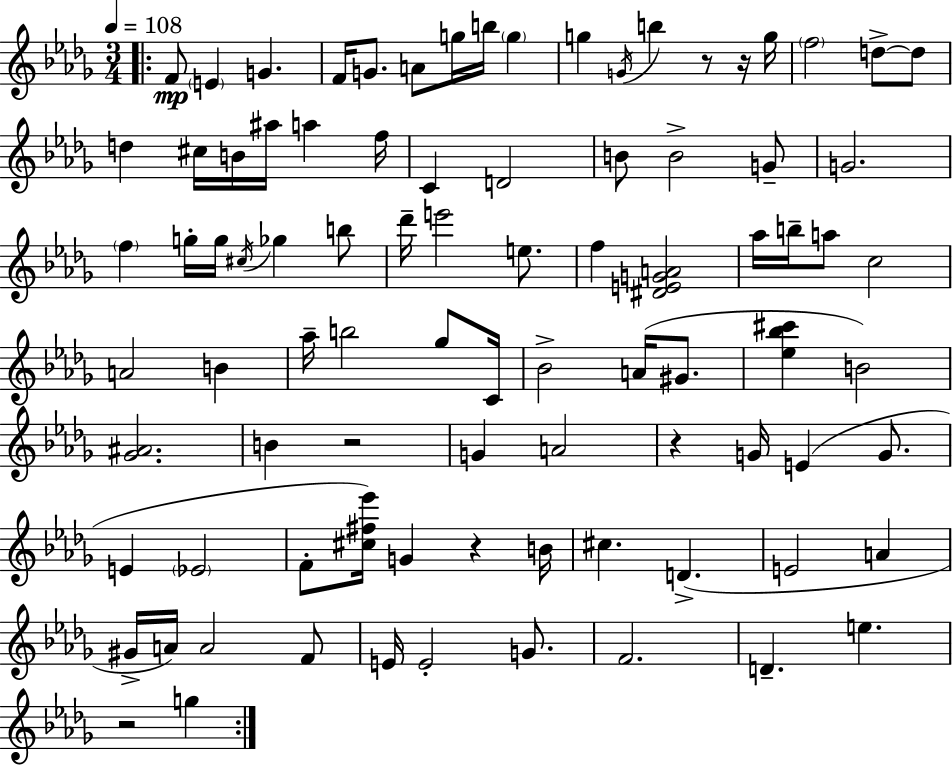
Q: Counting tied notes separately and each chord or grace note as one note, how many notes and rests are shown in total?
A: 88